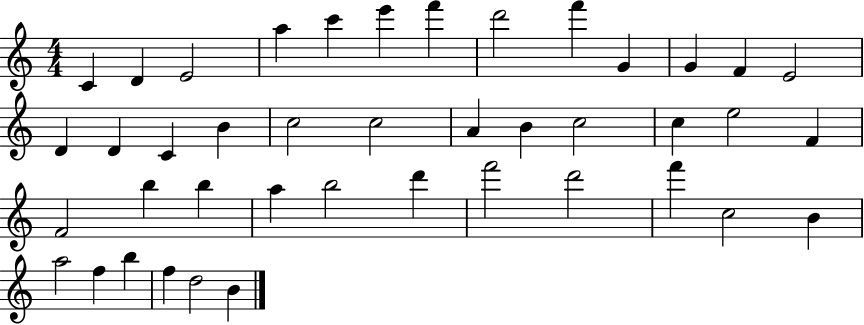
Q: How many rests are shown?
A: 0